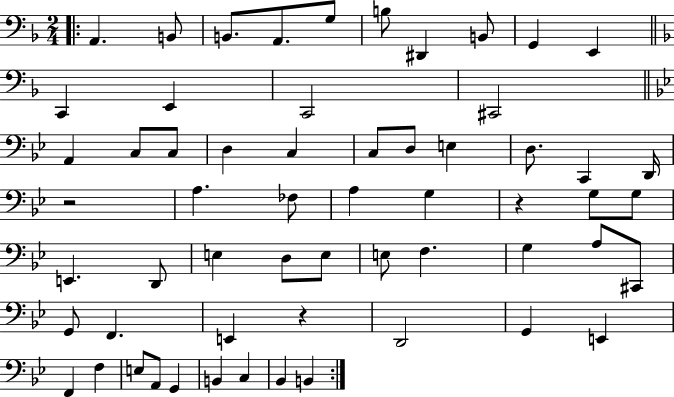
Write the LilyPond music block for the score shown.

{
  \clef bass
  \numericTimeSignature
  \time 2/4
  \key f \major
  \repeat volta 2 { \bar ".|:" a,4. b,8 | b,8. a,8. g8 | b8 dis,4 b,8 | g,4 e,4 | \break \bar "||" \break \key f \major c,4 e,4 | c,2 | cis,2 | \bar "||" \break \key bes \major a,4 c8 c8 | d4 c4 | c8 d8 e4 | d8. c,4 d,16 | \break r2 | a4. fes8 | a4 g4 | r4 g8 g8 | \break e,4. d,8 | e4 d8 e8 | e8 f4. | g4 a8 cis,8 | \break g,8 f,4. | e,4 r4 | d,2 | g,4 e,4 | \break f,4 f4 | e8 a,8 g,4 | b,4 c4 | bes,4 b,4 | \break }
}